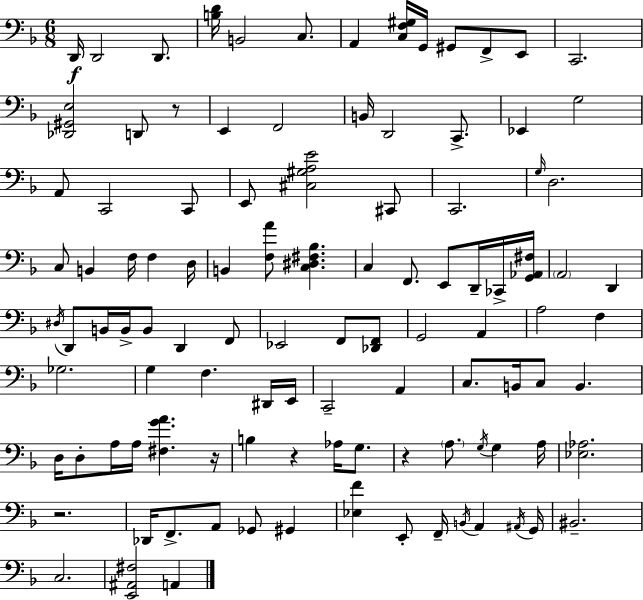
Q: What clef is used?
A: bass